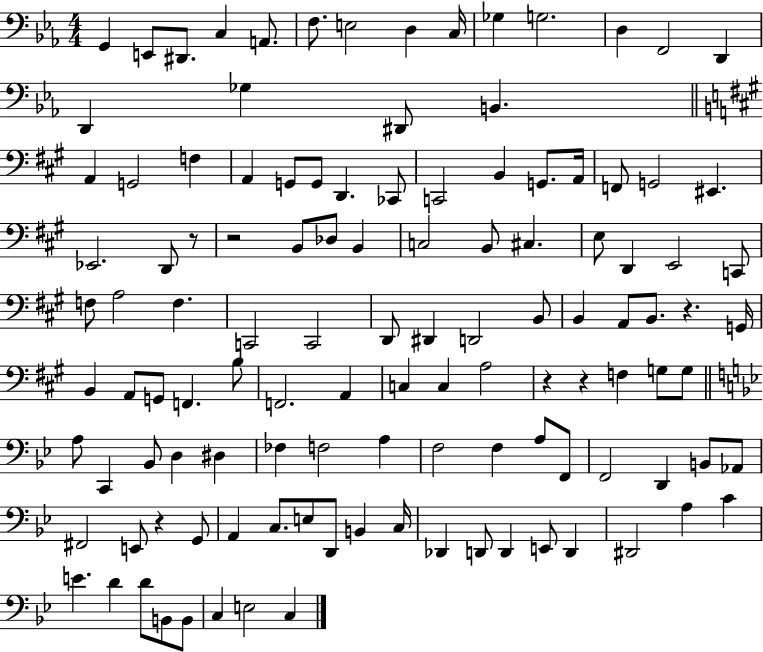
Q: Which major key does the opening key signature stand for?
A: Eb major